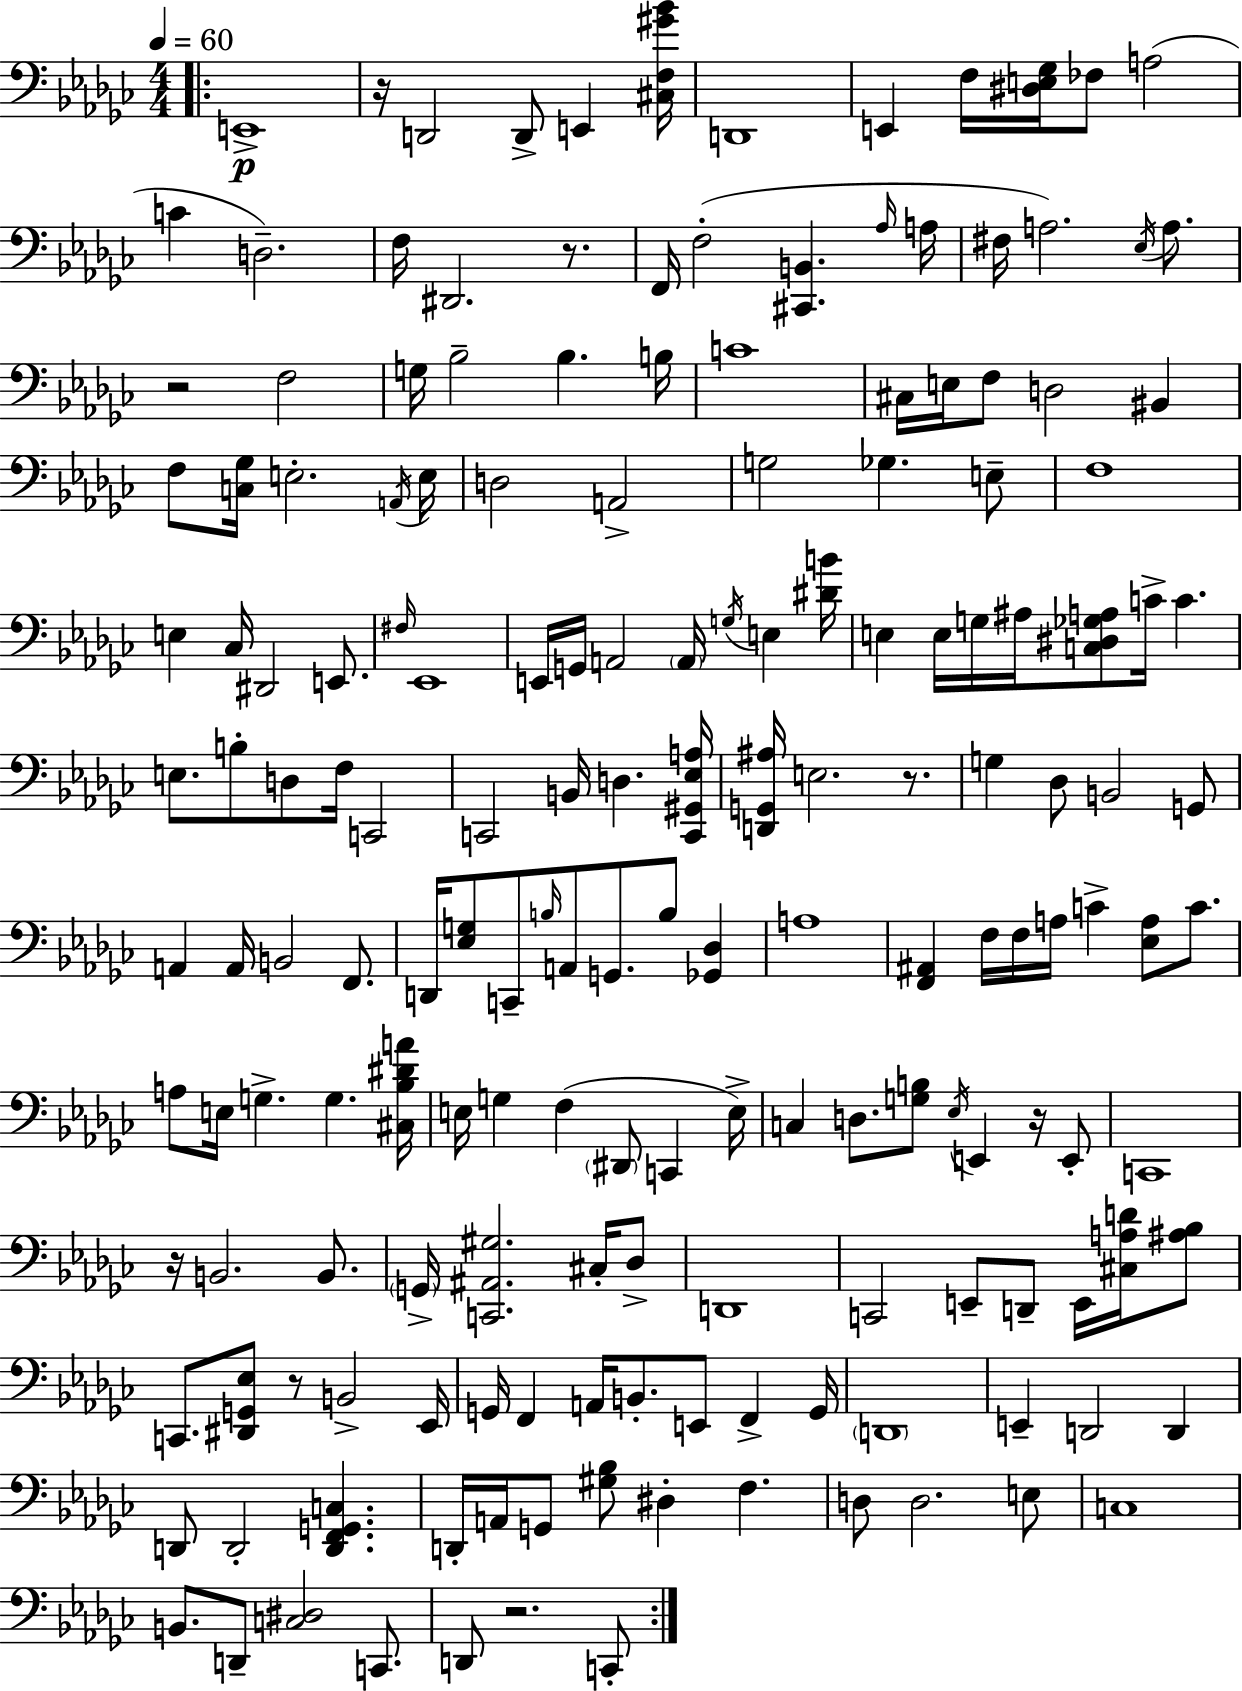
{
  \clef bass
  \numericTimeSignature
  \time 4/4
  \key ees \minor
  \tempo 4 = 60
  \repeat volta 2 { \bar ".|:" e,1->\p | r16 d,2 d,8-> e,4 <cis f gis' bes'>16 | d,1 | e,4 f16 <dis e ges>16 fes8 a2( | \break c'4 d2.--) | f16 dis,2. r8. | f,16 f2-.( <cis, b,>4. \grace { aes16 } a16 | fis16 a2.) \acciaccatura { ees16 } a8. | \break r2 f2 | g16 bes2-- bes4. b16 | c'1 | cis16 e16 f8 d2 bis,4 | \break f8 <c ges>16 e2.-. \acciaccatura { a,16 } e16 | d2 a,2-> | g2 ges4. e8-- | f1 | \break e4 ces16 dis,2 e,8. | \grace { fis16 } ees,1 | e,16 g,16 a,2 \parenthesize a,16 \acciaccatura { g16 } e4 <dis' b'>16 | e4 e16 g16 ais16 <c dis ges a>8 c'16-> c'4. | \break e8. b8-. d8 f16 c,2 | c,2 b,16 d4. <c, gis, ees a>16 | <d, g, ais>16 e2. r8. | g4 des8 b,2 g,8 | \break a,4 a,16 b,2 f,8. | d,16 <ees g>8 c,8-- \grace { b16 } a,8 g,8. b8 <ges, des>4 | a1 | <f, ais,>4 f16 f16 a16 c'4-> <ees a>8 c'8. | \break a8 e16 g4.-> g4. <cis bes dis' a'>16 | e16 g4 f4( \parenthesize dis,8 c,4 e16->) | c4 d8. <g b>8 \acciaccatura { ees16 } e,4 r16 e,8-. | c,1 | \break r16 b,2. b,8. | \parenthesize g,16-> <c, ais, gis>2. cis16-. des8-> | d,1 | c,2 e,8-- d,8-- e,16 <cis a d'>16 <ais bes>8 | \break c,8. <dis, g, ees>8 r8 b,2-> ees,16 | g,16 f,4 a,16 b,8.-. e,8 f,4-> g,16 | \parenthesize d,1 | e,4-- d,2 d,4 | \break d,8 d,2-. <d, f, g, c>4. | d,16-. a,16 g,8 <gis bes>8 dis4-. f4. | d8 d2. e8 | c1 | \break b,8. d,8-- <c dis>2 c,8. | d,8 r2. c,8-. | }
}